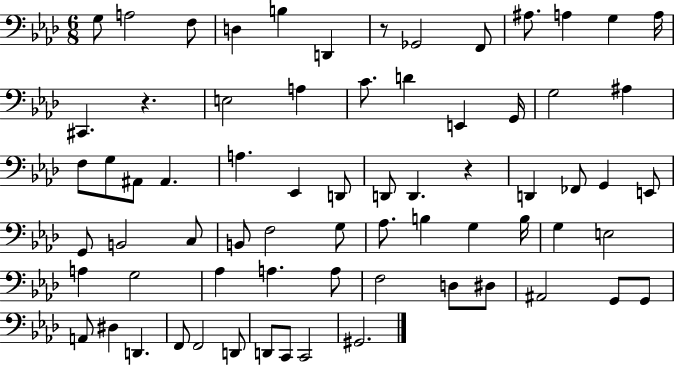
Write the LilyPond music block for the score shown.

{
  \clef bass
  \numericTimeSignature
  \time 6/8
  \key aes \major
  g8 a2 f8 | d4 b4 d,4 | r8 ges,2 f,8 | ais8. a4 g4 a16 | \break cis,4. r4. | e2 a4 | c'8. d'4 e,4 g,16 | g2 ais4 | \break f8 g8 ais,8 ais,4. | a4. ees,4 d,8 | d,8 d,4. r4 | d,4 fes,8 g,4 e,8 | \break g,8 b,2 c8 | b,8 f2 g8 | aes8. b4 g4 b16 | g4 e2 | \break a4 g2 | aes4 a4. a8 | f2 d8 dis8 | ais,2 g,8 g,8 | \break a,8 dis4 d,4. | f,8 f,2 d,8 | d,8 c,8 c,2 | gis,2. | \break \bar "|."
}